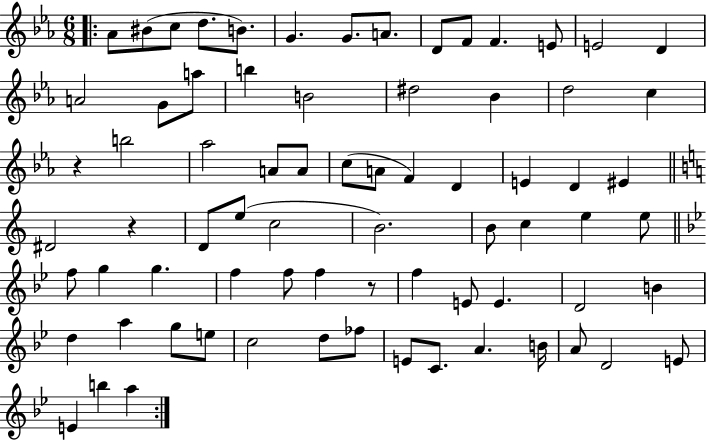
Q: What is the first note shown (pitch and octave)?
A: Ab4